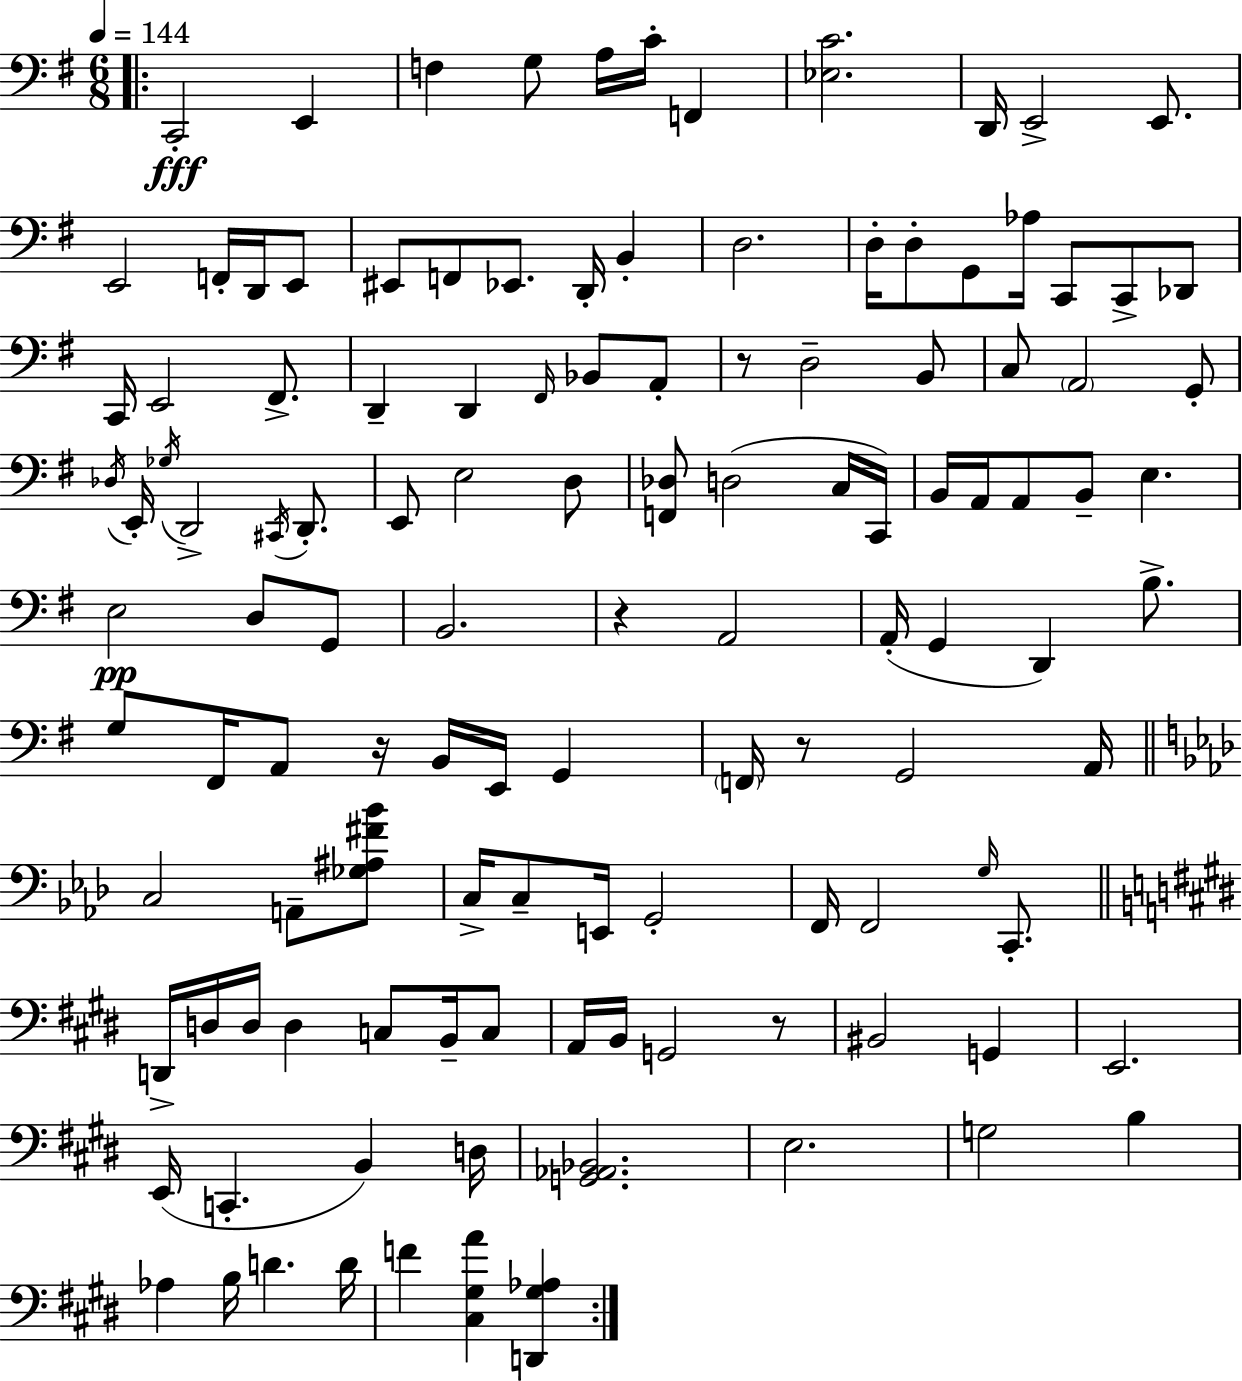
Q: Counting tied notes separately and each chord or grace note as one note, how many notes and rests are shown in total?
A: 121